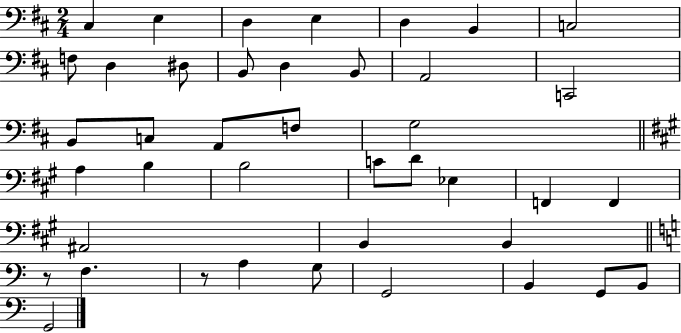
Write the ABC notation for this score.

X:1
T:
M:2/4
L:1/8
K:D clef=bass
C,2 E,2 | D,2 E,2 | D,2 B,,2 | =C,4 |
=F, D,2 ^D, | B,, D,2 B,, | A,,4 | =C,,4 |
B,, =C, A,, =F, | G,4 ||
K:A clef=bass
A,2 B,2 | B,4 | =C D _E,2 | =F,,2 =F,,2 |
^A,,4 | B,,2 B,,2 ||
K:Am clef=bass
z F,3 | z A,2 G, | G,,4 | B,,2 G,, B,, |
G,,4 |]